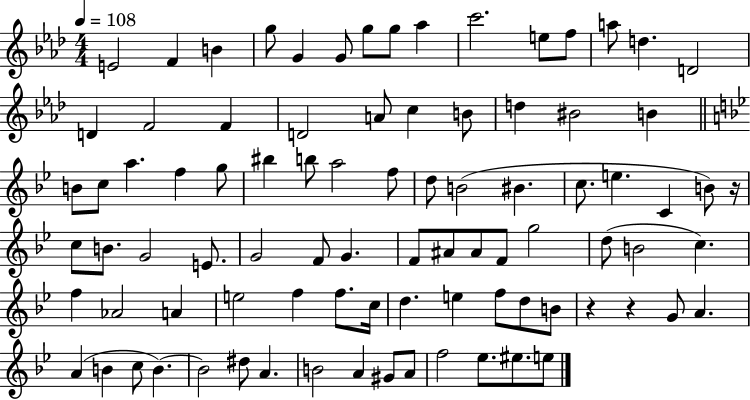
E4/h F4/q B4/q G5/e G4/q G4/e G5/e G5/e Ab5/q C6/h. E5/e F5/e A5/e D5/q. D4/h D4/q F4/h F4/q D4/h A4/e C5/q B4/e D5/q B#4/h B4/q B4/e C5/e A5/q. F5/q G5/e B#5/q B5/e A5/h F5/e D5/e B4/h B#4/q. C5/e. E5/q. C4/q B4/e R/s C5/e B4/e. G4/h E4/e. G4/h F4/e G4/q. F4/e A#4/e A#4/e F4/e G5/h D5/e B4/h C5/q. F5/q Ab4/h A4/q E5/h F5/q F5/e. C5/s D5/q. E5/q F5/e D5/e B4/e R/q R/q G4/e A4/q. A4/q B4/q C5/e B4/q. B4/h D#5/e A4/q. B4/h A4/q G#4/e A4/e F5/h Eb5/e. E#5/e. E5/e